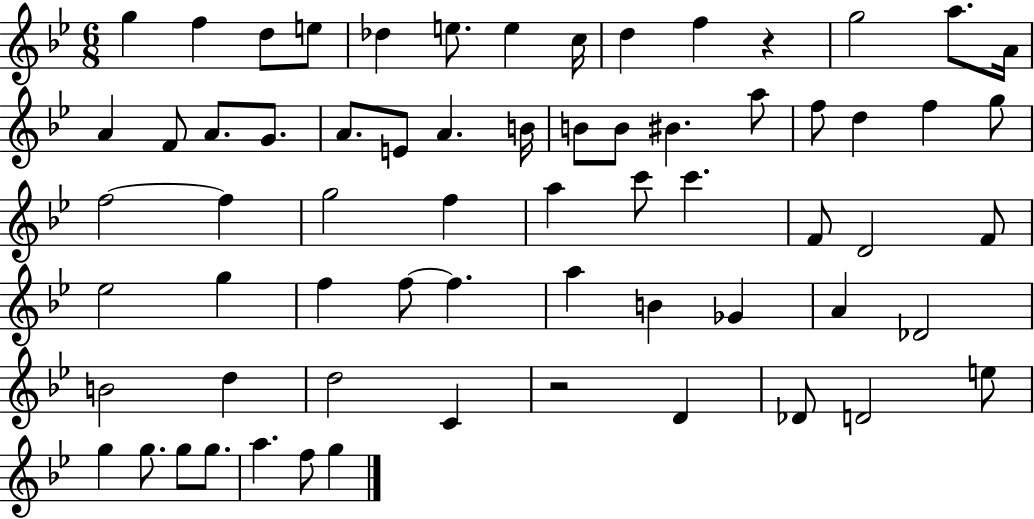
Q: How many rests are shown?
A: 2